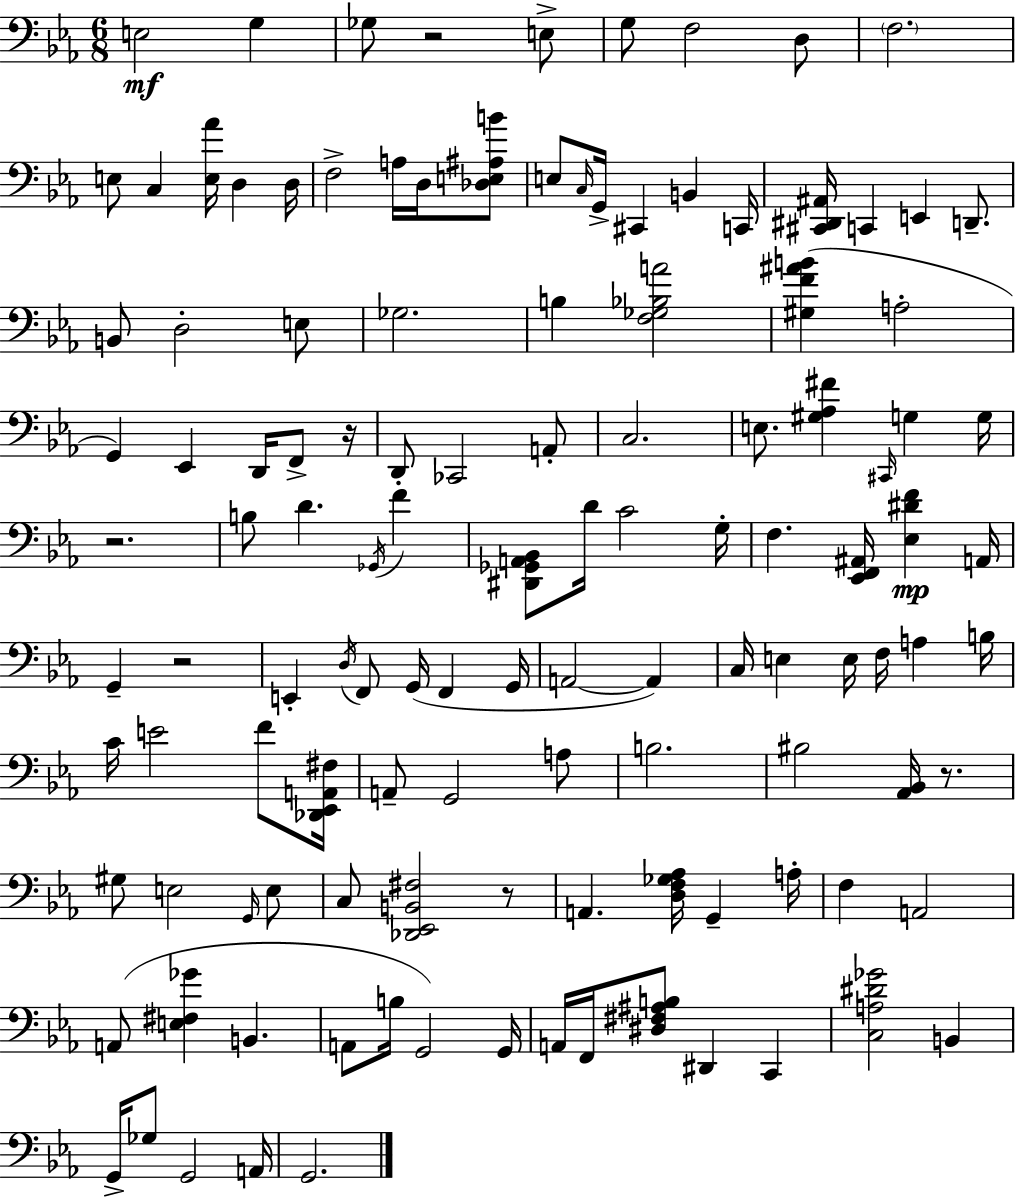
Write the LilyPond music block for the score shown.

{
  \clef bass
  \numericTimeSignature
  \time 6/8
  \key ees \major
  e2\mf g4 | ges8 r2 e8-> | g8 f2 d8 | \parenthesize f2. | \break e8 c4 <e aes'>16 d4 d16 | f2-> a16 d16 <des e ais b'>8 | e8 \grace { c16 } g,16-> cis,4 b,4 c,16 | <cis, dis, ais,>16 c,4 e,4 d,8.-- | \break b,8 d2-. e8 | ges2. | b4 <f ges bes a'>2 | <gis f' ais' b'>4( a2-. | \break g,4) ees,4 d,16 f,8-> r16 | d,8-. ces,2 a,8-. | c2. | e8. <gis aes fis'>4 \grace { cis,16 } g4 g16 | \break r2. | b8 d'4. \acciaccatura { ges,16 } f'4 | <dis, ges, a, bes,>8 d'16 c'2 g16-. | f4. <ees, f, ais,>16 <ees dis' f'>4\mp a,16 | \break g,4-- r2 | e,4-. \acciaccatura { d16 } f,8 g,16( f,4 g,16 | a,2~ a,4) | c16 e4 e16 f16 a4 b16 | \break c'16 e'2 f'8 <des, ees, a, fis>16 | a,8-- g,2 a8 | b2. | bis2 <aes, bes,>16 r8. | \break gis8 e2 \grace { g,16 } e8 | c8 <des, ees, b, fis>2 r8 | a,4. <d f ges aes>16 g,4-- a16-. | f4 a,2 | \break a,8( <e fis ges'>4 b,4. | a,8 b16 g,2) g,16 | a,16 f,16 <dis fis ais b>8 dis,4 c,4 | <c a dis' ges'>2 b,4 | \break g,16-> ges8 g,2 a,16 | g,2. | \bar "|."
}